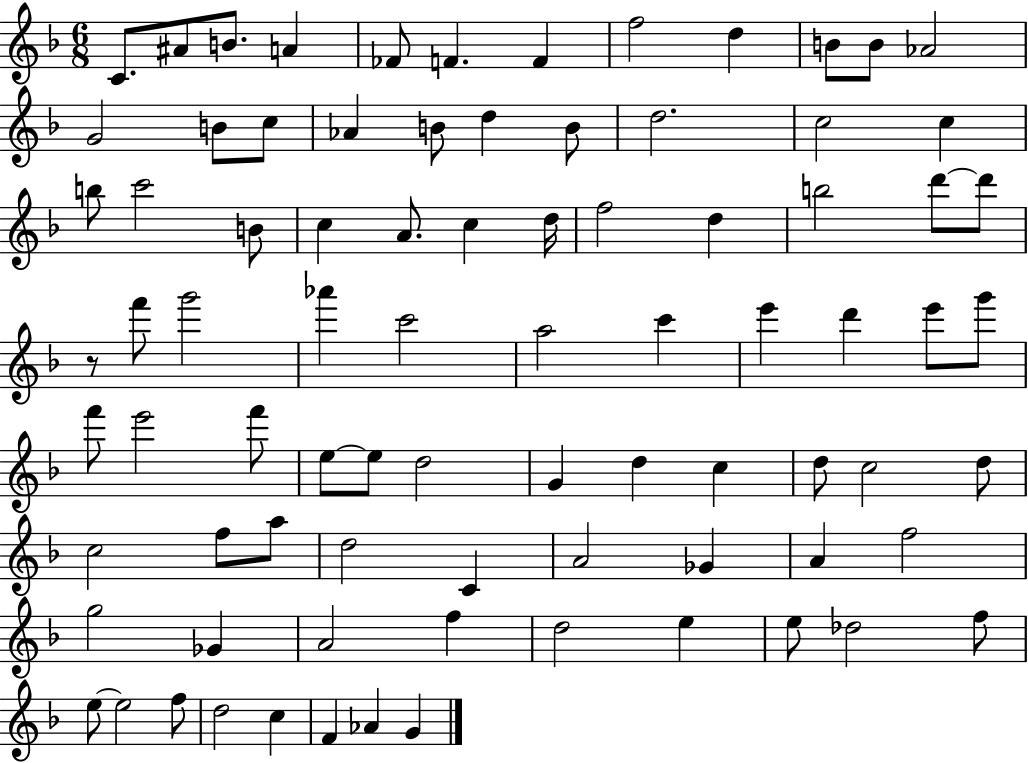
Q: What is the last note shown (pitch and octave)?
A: G4